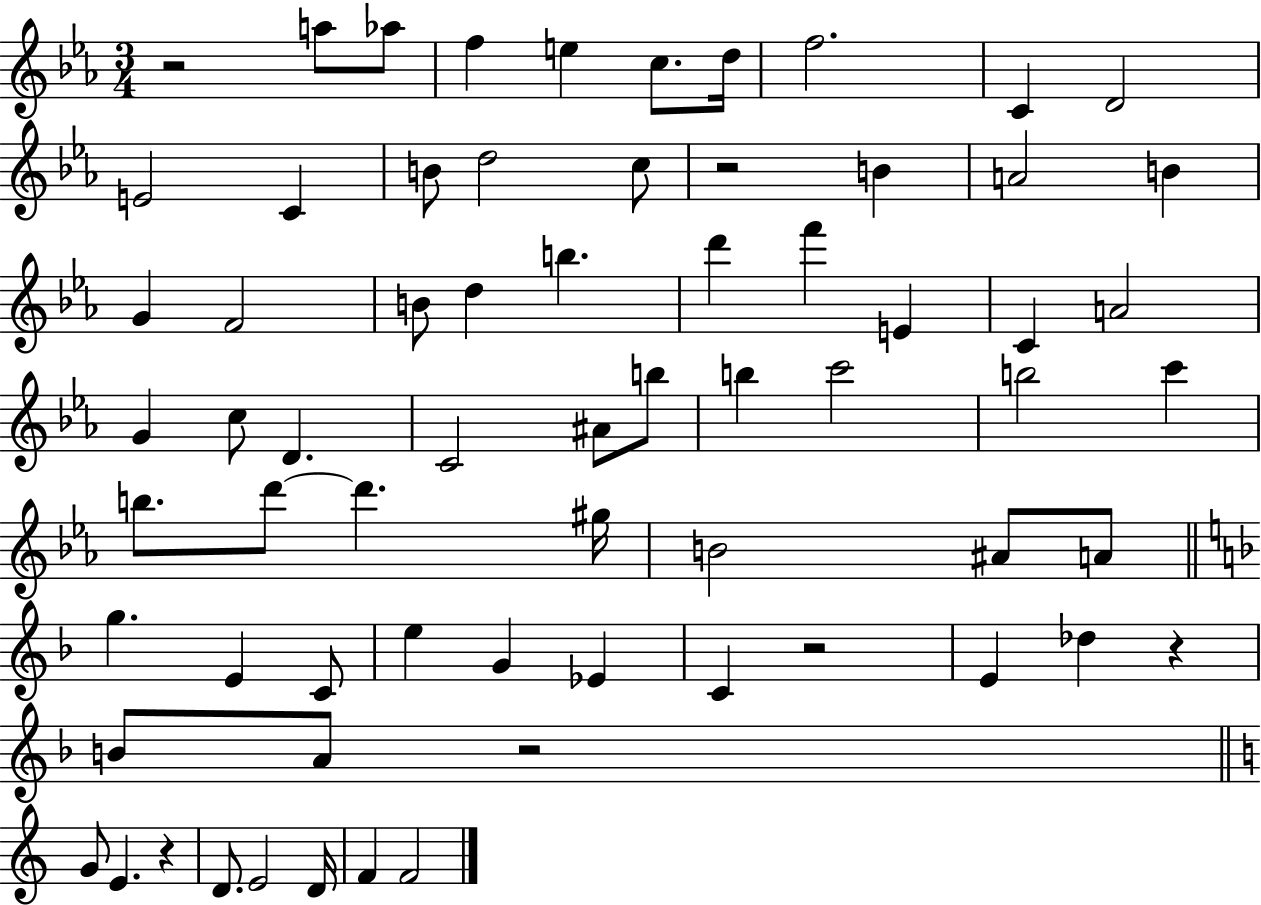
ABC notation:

X:1
T:
M:3/4
L:1/8
K:Eb
z4 =a _a | f2 =e2 c3/2 d/2 | f6 | C2 D4 |
=E4 C2 | =B d4 c | z4 =B2 | =A4 =B2 |
G2 F4 | =B d2 =b3 | d'2 f'2 =E2 | C2 =A4 |
G2 c D3 | C4 ^A =b | =b2 c'4 | =b4 c'2 |
=b3/2 d'- d'3 ^g/2 | =B4 ^A =A ||
K:F
g3 E2 C | e2 G2 _E2 | C2 z4 | E2 _d2 z2 |
=B A z4 ||
K:C
G E3 z2 | D3/2 E4 D/2 | F2 F4 |]